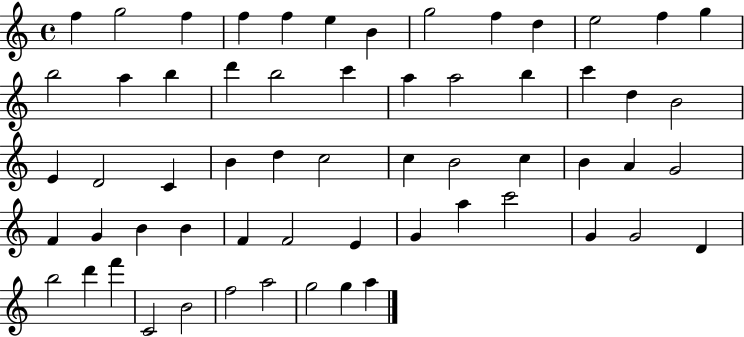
{
  \clef treble
  \time 4/4
  \defaultTimeSignature
  \key c \major
  f''4 g''2 f''4 | f''4 f''4 e''4 b'4 | g''2 f''4 d''4 | e''2 f''4 g''4 | \break b''2 a''4 b''4 | d'''4 b''2 c'''4 | a''4 a''2 b''4 | c'''4 d''4 b'2 | \break e'4 d'2 c'4 | b'4 d''4 c''2 | c''4 b'2 c''4 | b'4 a'4 g'2 | \break f'4 g'4 b'4 b'4 | f'4 f'2 e'4 | g'4 a''4 c'''2 | g'4 g'2 d'4 | \break b''2 d'''4 f'''4 | c'2 b'2 | f''2 a''2 | g''2 g''4 a''4 | \break \bar "|."
}